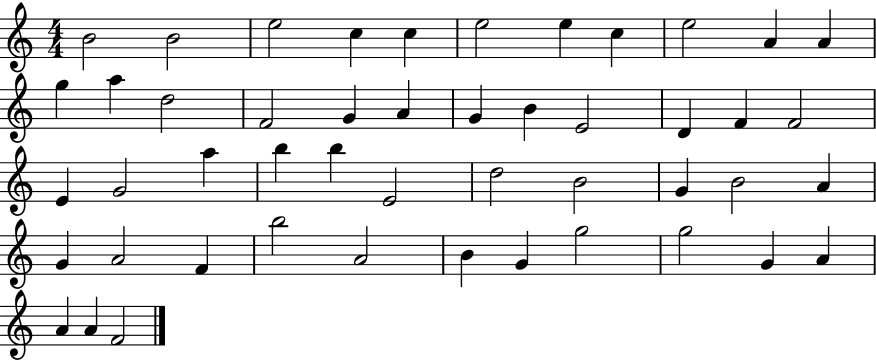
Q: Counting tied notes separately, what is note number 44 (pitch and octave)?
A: G4